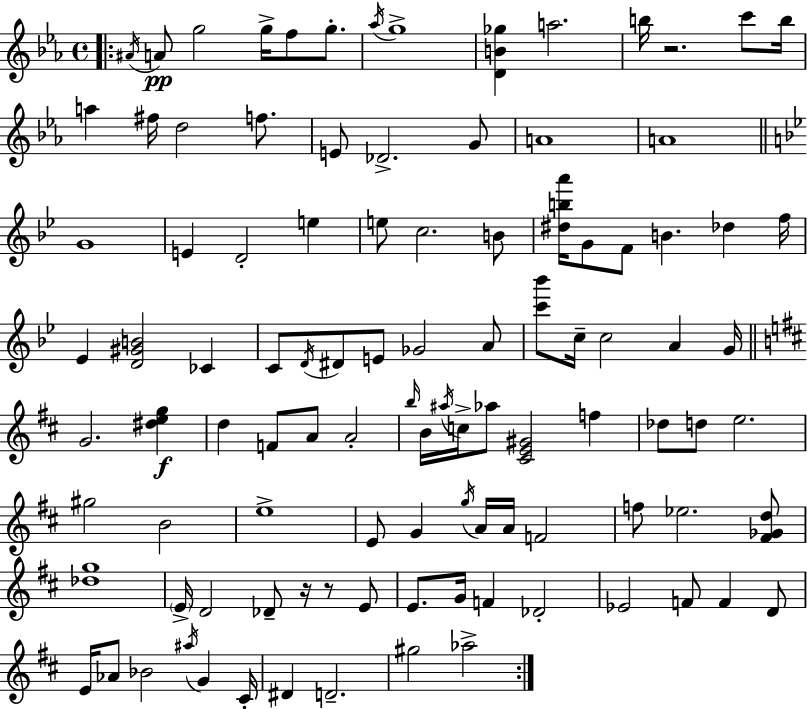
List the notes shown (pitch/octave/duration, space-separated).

{A#4/s} A4/e G5/h G5/s F5/e G5/e. {Ab5/s} G5/w [D4,B4,Gb5]/q A5/h. B5/s R/h. C6/e B5/s A5/q F#5/s D5/h F5/e. E4/e Db4/h. G4/e A4/w A4/w G4/w E4/q D4/h E5/q E5/e C5/h. B4/e [D#5,B5,A6]/s G4/e F4/e B4/q. Db5/q F5/s Eb4/q [D4,G#4,B4]/h Cb4/q C4/e {D4/s} D#4/e E4/e Gb4/h A4/e [C6,Bb6]/e C5/s C5/h A4/q G4/s G4/h. [D#5,E5,G5]/q D5/q F4/e A4/e A4/h {B5/s} B4/s {A#5/s} C5/s Ab5/e [C#4,E4,G#4]/h F5/q Db5/e D5/e E5/h. G#5/h B4/h E5/w E4/e G4/q {G5/s} A4/s A4/s F4/h F5/e Eb5/h. [F#4,Gb4,D5]/e [Db5,G5]/w E4/s D4/h Db4/e R/s R/e E4/e E4/e. G4/s F4/q Db4/h Eb4/h F4/e F4/q D4/e E4/s Ab4/e Bb4/h {A#5/s} G4/q C#4/s D#4/q D4/h. G#5/h Ab5/h